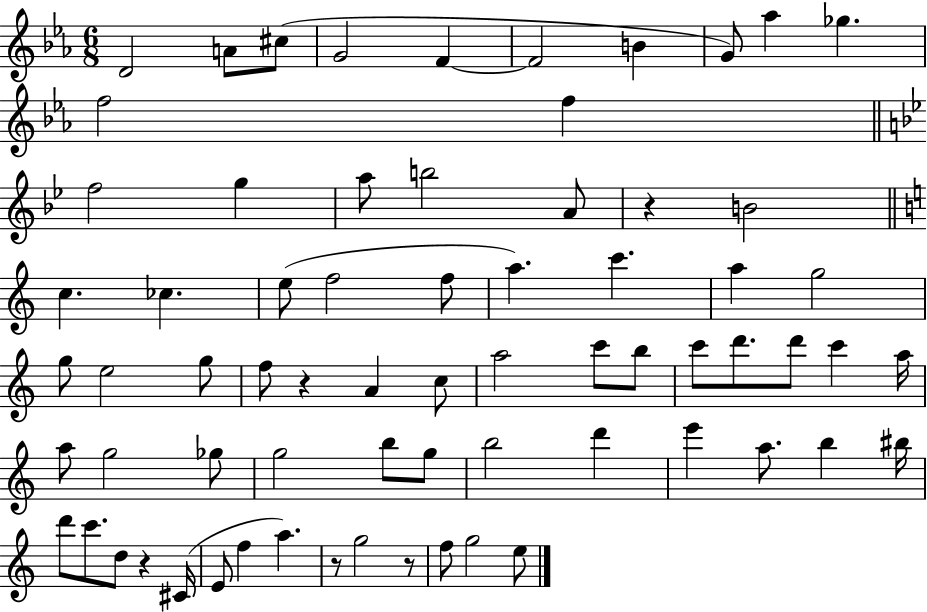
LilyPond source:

{
  \clef treble
  \numericTimeSignature
  \time 6/8
  \key ees \major
  d'2 a'8 cis''8( | g'2 f'4~ | f'2 b'4 | g'8) aes''4 ges''4. | \break f''2 f''4 | \bar "||" \break \key bes \major f''2 g''4 | a''8 b''2 a'8 | r4 b'2 | \bar "||" \break \key c \major c''4. ces''4. | e''8( f''2 f''8 | a''4.) c'''4. | a''4 g''2 | \break g''8 e''2 g''8 | f''8 r4 a'4 c''8 | a''2 c'''8 b''8 | c'''8 d'''8. d'''8 c'''4 a''16 | \break a''8 g''2 ges''8 | g''2 b''8 g''8 | b''2 d'''4 | e'''4 a''8. b''4 bis''16 | \break d'''8 c'''8. d''8 r4 cis'16( | e'8 f''4 a''4.) | r8 g''2 r8 | f''8 g''2 e''8 | \break \bar "|."
}